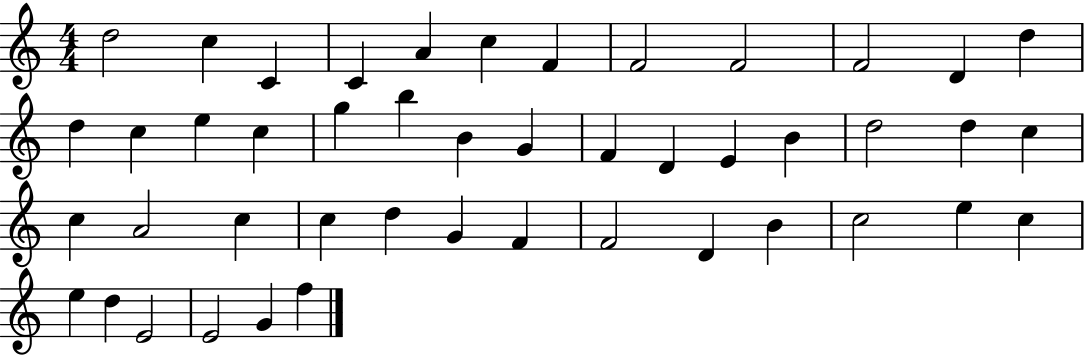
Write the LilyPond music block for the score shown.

{
  \clef treble
  \numericTimeSignature
  \time 4/4
  \key c \major
  d''2 c''4 c'4 | c'4 a'4 c''4 f'4 | f'2 f'2 | f'2 d'4 d''4 | \break d''4 c''4 e''4 c''4 | g''4 b''4 b'4 g'4 | f'4 d'4 e'4 b'4 | d''2 d''4 c''4 | \break c''4 a'2 c''4 | c''4 d''4 g'4 f'4 | f'2 d'4 b'4 | c''2 e''4 c''4 | \break e''4 d''4 e'2 | e'2 g'4 f''4 | \bar "|."
}